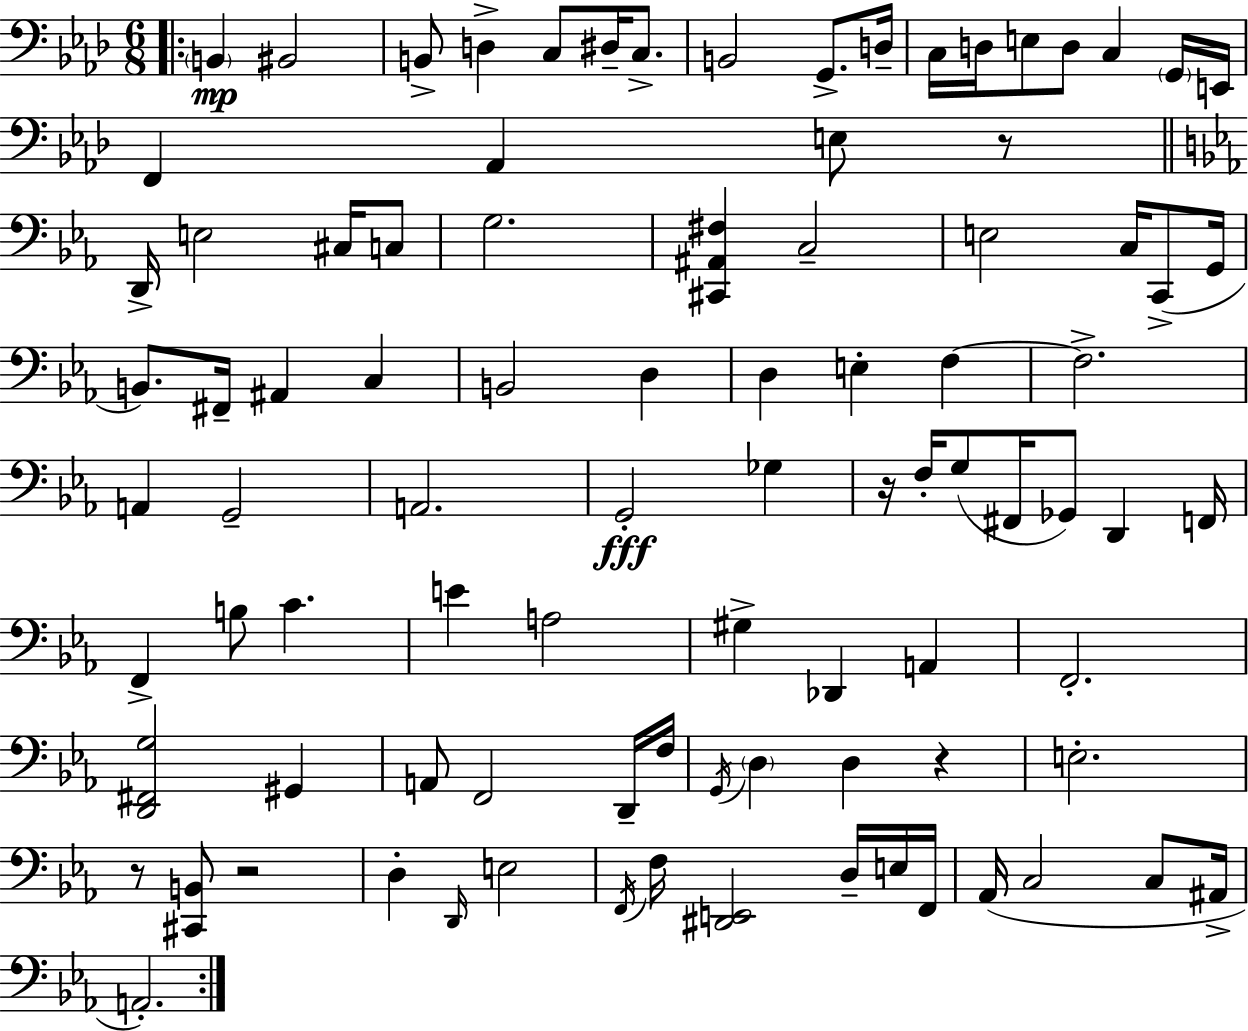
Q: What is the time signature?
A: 6/8